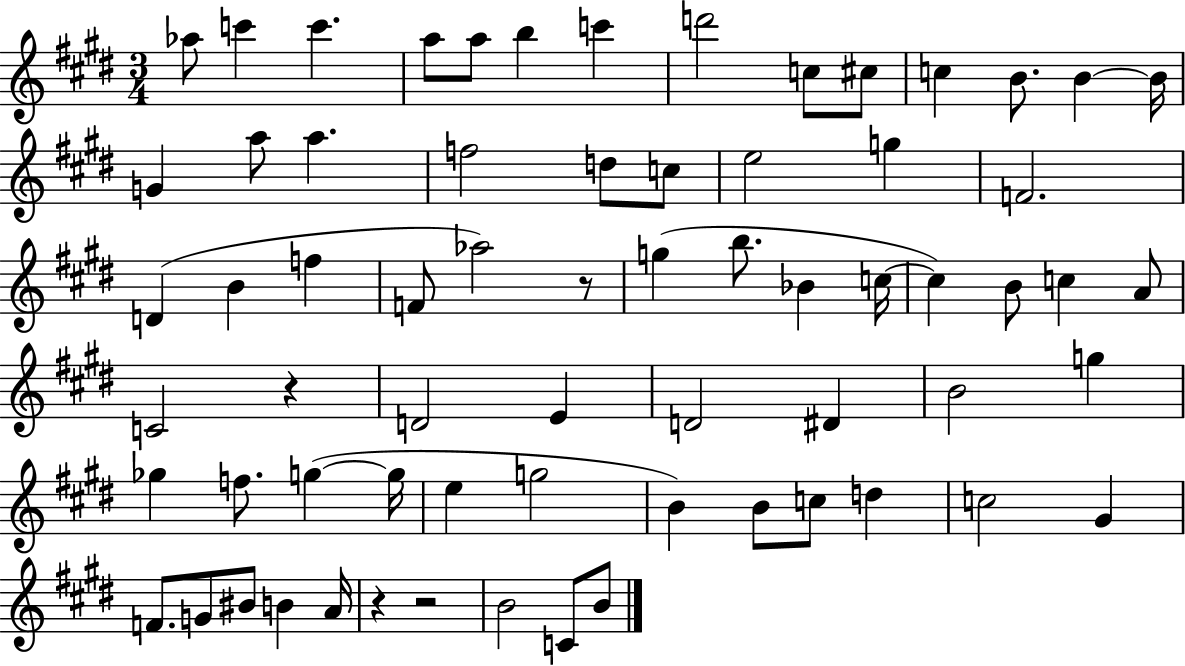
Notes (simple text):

Ab5/e C6/q C6/q. A5/e A5/e B5/q C6/q D6/h C5/e C#5/e C5/q B4/e. B4/q B4/s G4/q A5/e A5/q. F5/h D5/e C5/e E5/h G5/q F4/h. D4/q B4/q F5/q F4/e Ab5/h R/e G5/q B5/e. Bb4/q C5/s C5/q B4/e C5/q A4/e C4/h R/q D4/h E4/q D4/h D#4/q B4/h G5/q Gb5/q F5/e. G5/q G5/s E5/q G5/h B4/q B4/e C5/e D5/q C5/h G#4/q F4/e. G4/e B#4/e B4/q A4/s R/q R/h B4/h C4/e B4/e